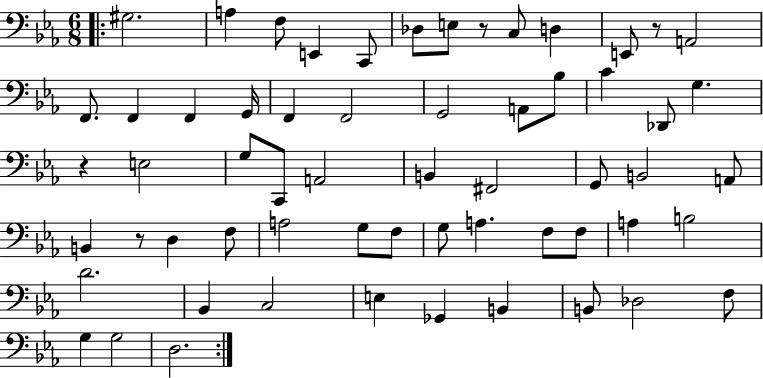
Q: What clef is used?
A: bass